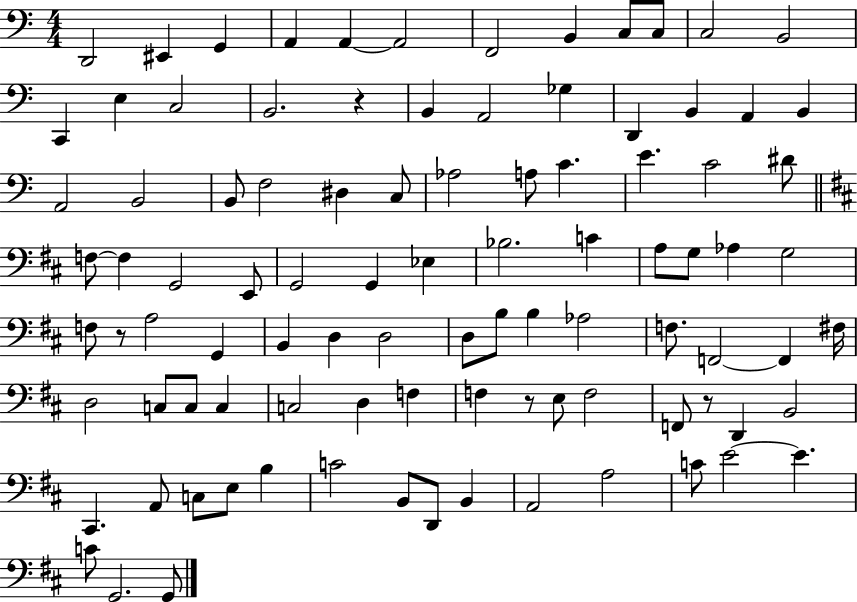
D2/h E#2/q G2/q A2/q A2/q A2/h F2/h B2/q C3/e C3/e C3/h B2/h C2/q E3/q C3/h B2/h. R/q B2/q A2/h Gb3/q D2/q B2/q A2/q B2/q A2/h B2/h B2/e F3/h D#3/q C3/e Ab3/h A3/e C4/q. E4/q. C4/h D#4/e F3/e F3/q G2/h E2/e G2/h G2/q Eb3/q Bb3/h. C4/q A3/e G3/e Ab3/q G3/h F3/e R/e A3/h G2/q B2/q D3/q D3/h D3/e B3/e B3/q Ab3/h F3/e. F2/h F2/q F#3/s D3/h C3/e C3/e C3/q C3/h D3/q F3/q F3/q R/e E3/e F3/h F2/e R/e D2/q B2/h C#2/q. A2/e C3/e E3/e B3/q C4/h B2/e D2/e B2/q A2/h A3/h C4/e E4/h E4/q. C4/e G2/h. G2/e